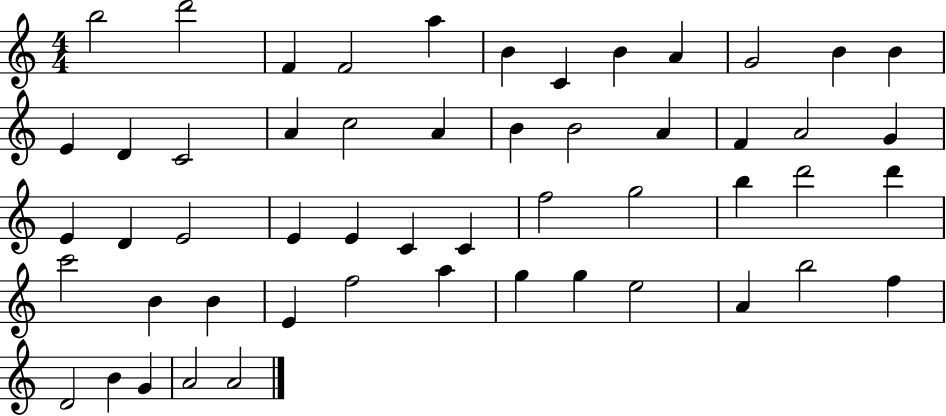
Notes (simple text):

B5/h D6/h F4/q F4/h A5/q B4/q C4/q B4/q A4/q G4/h B4/q B4/q E4/q D4/q C4/h A4/q C5/h A4/q B4/q B4/h A4/q F4/q A4/h G4/q E4/q D4/q E4/h E4/q E4/q C4/q C4/q F5/h G5/h B5/q D6/h D6/q C6/h B4/q B4/q E4/q F5/h A5/q G5/q G5/q E5/h A4/q B5/h F5/q D4/h B4/q G4/q A4/h A4/h